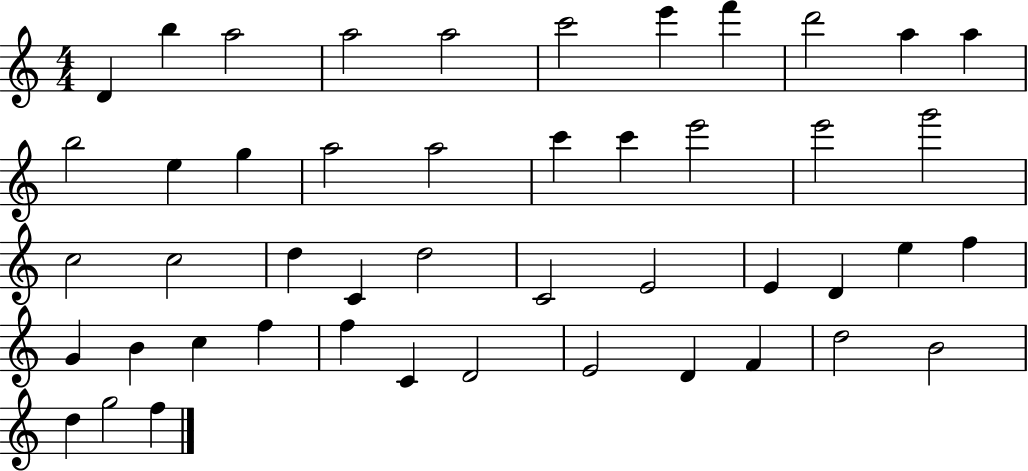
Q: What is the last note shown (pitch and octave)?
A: F5